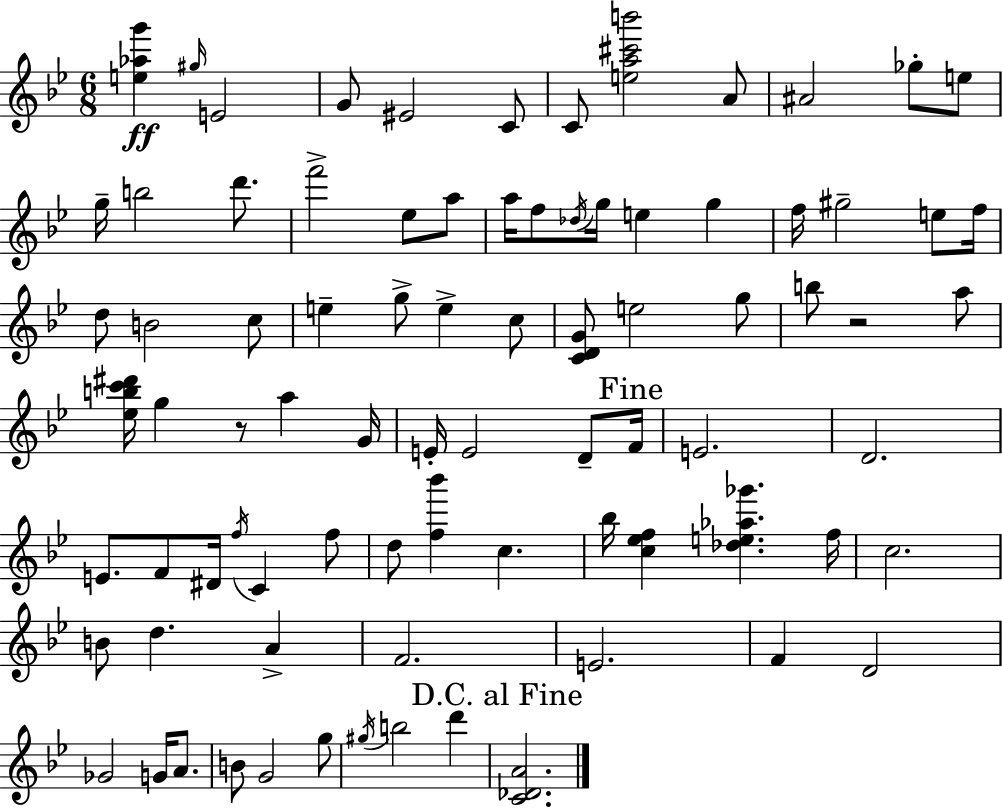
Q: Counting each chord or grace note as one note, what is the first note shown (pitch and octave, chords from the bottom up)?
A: [E5,Ab5,G6]